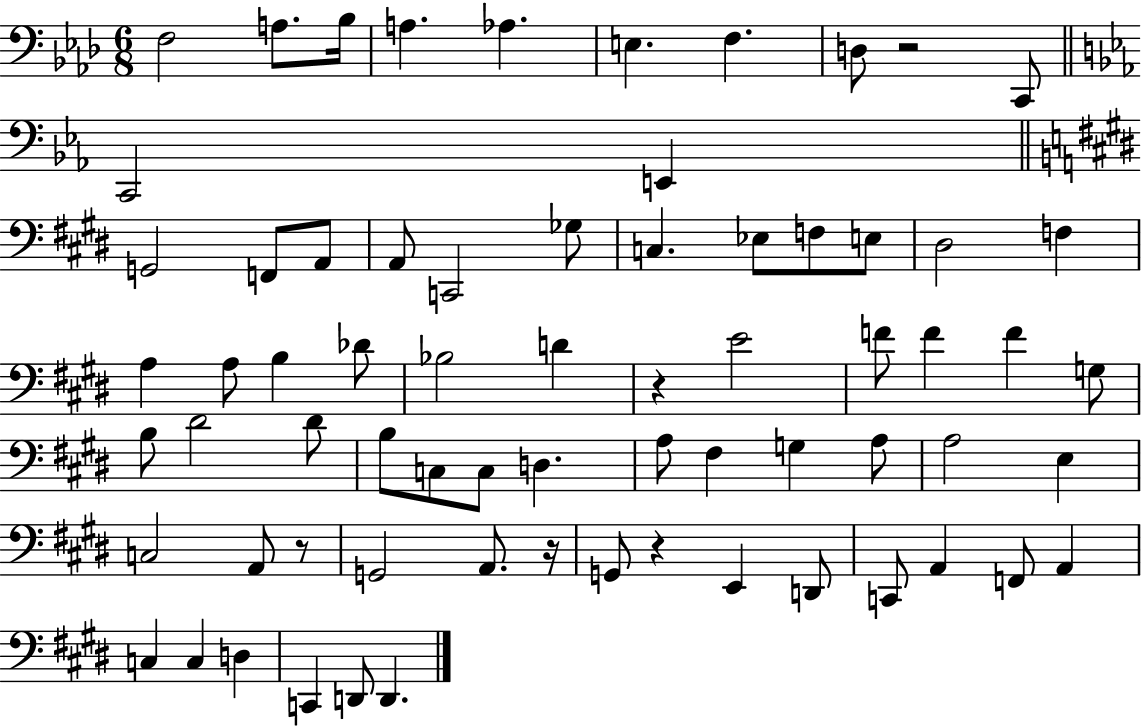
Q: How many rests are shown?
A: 5